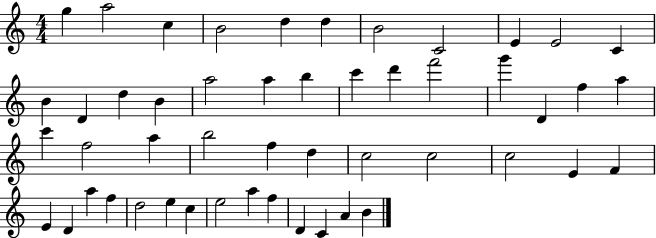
X:1
T:
M:4/4
L:1/8
K:C
g2 a4 c2 | B4 d2 d2 | B4 C4 | E2 E4 C2 |
B2 D2 d2 B2 | a4 a2 b2 | c'2 d'2 f'4 | g'2 D2 f2 a2 |
c'2 f4 a2 | b4 f2 d2 | c4 c4 | c4 E2 F2 |
E2 D2 a2 f2 | d4 e2 c2 | e4 a2 f2 | D2 C2 A2 B2 |]